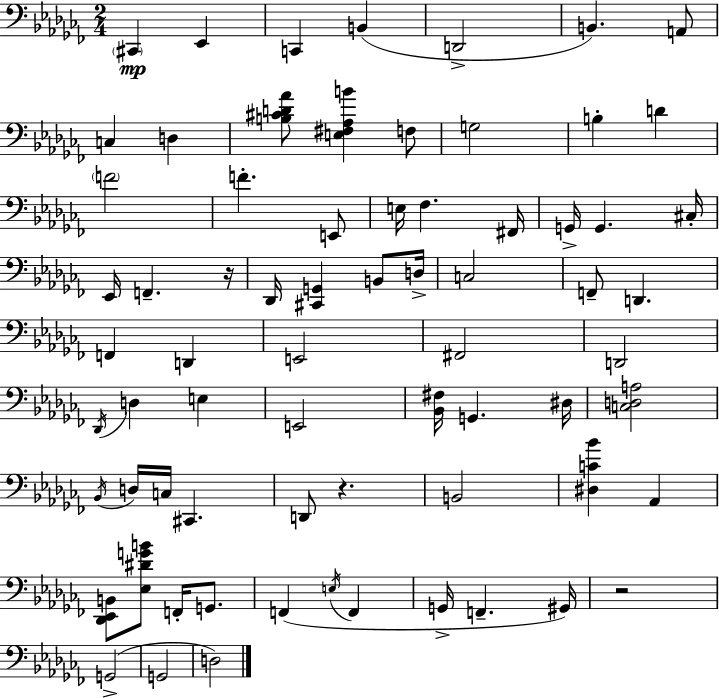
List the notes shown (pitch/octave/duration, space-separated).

C#2/q Eb2/q C2/q B2/q D2/h B2/q. A2/e C3/q D3/q [B3,C#4,D4,Ab4]/e [E3,F#3,Ab3,B4]/q F3/e G3/h B3/q D4/q F4/h F4/q. E2/e E3/s Fb3/q. F#2/s G2/s G2/q. C#3/s Eb2/s F2/q. R/s Db2/s [C#2,G2]/q B2/e D3/s C3/h F2/e D2/q. F2/q D2/q E2/h F#2/h D2/h {Db2/s} D3/q E3/q E2/h [Bb2,F#3]/s G2/q. D#3/s [C3,D3,A3]/h {Bb2/s} D3/s C3/s C#2/q. D2/e R/q. B2/h [D#3,C4,Bb4]/q Ab2/q [Db2,Eb2,B2]/e [Eb3,D#4,G4,B4]/e F2/s G2/e. F2/q {E3/s} F2/q G2/s F2/q. G#2/s R/h G2/h G2/h D3/h